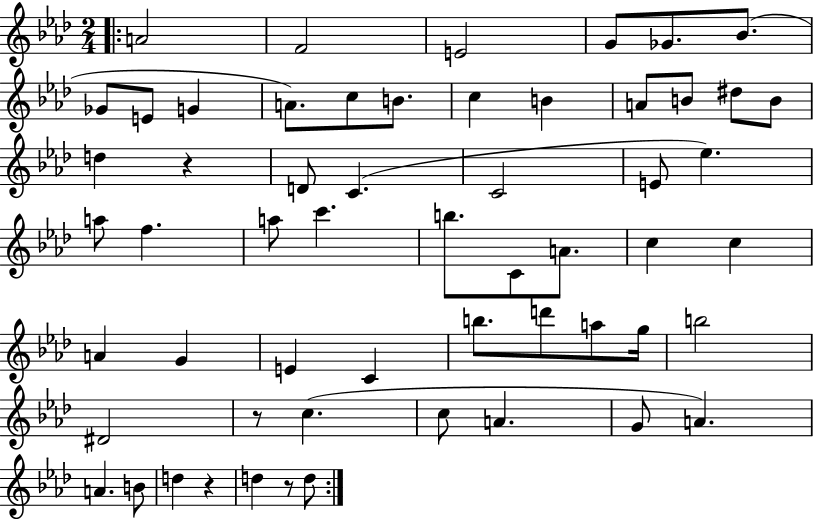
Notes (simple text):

A4/h F4/h E4/h G4/e Gb4/e. Bb4/e. Gb4/e E4/e G4/q A4/e. C5/e B4/e. C5/q B4/q A4/e B4/e D#5/e B4/e D5/q R/q D4/e C4/q. C4/h E4/e Eb5/q. A5/e F5/q. A5/e C6/q. B5/e. C4/e A4/e. C5/q C5/q A4/q G4/q E4/q C4/q B5/e. D6/e A5/e G5/s B5/h D#4/h R/e C5/q. C5/e A4/q. G4/e A4/q. A4/q. B4/e D5/q R/q D5/q R/e D5/e